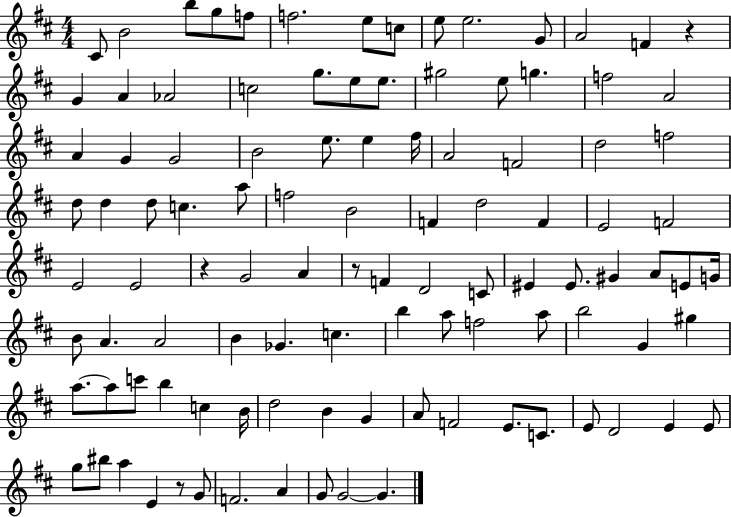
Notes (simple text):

C#4/e B4/h B5/e G5/e F5/e F5/h. E5/e C5/e E5/e E5/h. G4/e A4/h F4/q R/q G4/q A4/q Ab4/h C5/h G5/e. E5/e E5/e. G#5/h E5/e G5/q. F5/h A4/h A4/q G4/q G4/h B4/h E5/e. E5/q F#5/s A4/h F4/h D5/h F5/h D5/e D5/q D5/e C5/q. A5/e F5/h B4/h F4/q D5/h F4/q E4/h F4/h E4/h E4/h R/q G4/h A4/q R/e F4/q D4/h C4/e E#4/q E#4/e. G#4/q A4/e E4/e G4/s B4/e A4/q. A4/h B4/q Gb4/q. C5/q. B5/q A5/e F5/h A5/e B5/h G4/q G#5/q A5/e. A5/e C6/e B5/q C5/q B4/s D5/h B4/q G4/q A4/e F4/h E4/e. C4/e. E4/e D4/h E4/q E4/e G5/e B#5/e A5/q E4/q R/e G4/e F4/h. A4/q G4/e G4/h G4/q.